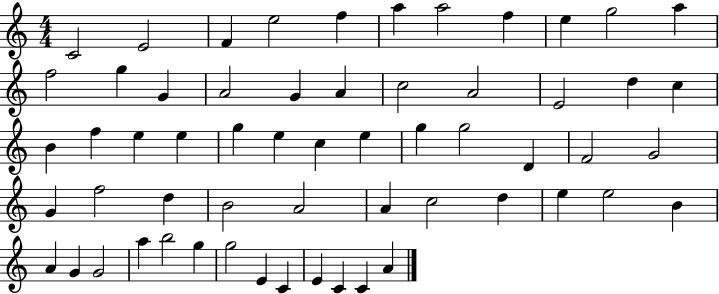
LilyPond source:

{
  \clef treble
  \numericTimeSignature
  \time 4/4
  \key c \major
  c'2 e'2 | f'4 e''2 f''4 | a''4 a''2 f''4 | e''4 g''2 a''4 | \break f''2 g''4 g'4 | a'2 g'4 a'4 | c''2 a'2 | e'2 d''4 c''4 | \break b'4 f''4 e''4 e''4 | g''4 e''4 c''4 e''4 | g''4 g''2 d'4 | f'2 g'2 | \break g'4 f''2 d''4 | b'2 a'2 | a'4 c''2 d''4 | e''4 e''2 b'4 | \break a'4 g'4 g'2 | a''4 b''2 g''4 | g''2 e'4 c'4 | e'4 c'4 c'4 a'4 | \break \bar "|."
}